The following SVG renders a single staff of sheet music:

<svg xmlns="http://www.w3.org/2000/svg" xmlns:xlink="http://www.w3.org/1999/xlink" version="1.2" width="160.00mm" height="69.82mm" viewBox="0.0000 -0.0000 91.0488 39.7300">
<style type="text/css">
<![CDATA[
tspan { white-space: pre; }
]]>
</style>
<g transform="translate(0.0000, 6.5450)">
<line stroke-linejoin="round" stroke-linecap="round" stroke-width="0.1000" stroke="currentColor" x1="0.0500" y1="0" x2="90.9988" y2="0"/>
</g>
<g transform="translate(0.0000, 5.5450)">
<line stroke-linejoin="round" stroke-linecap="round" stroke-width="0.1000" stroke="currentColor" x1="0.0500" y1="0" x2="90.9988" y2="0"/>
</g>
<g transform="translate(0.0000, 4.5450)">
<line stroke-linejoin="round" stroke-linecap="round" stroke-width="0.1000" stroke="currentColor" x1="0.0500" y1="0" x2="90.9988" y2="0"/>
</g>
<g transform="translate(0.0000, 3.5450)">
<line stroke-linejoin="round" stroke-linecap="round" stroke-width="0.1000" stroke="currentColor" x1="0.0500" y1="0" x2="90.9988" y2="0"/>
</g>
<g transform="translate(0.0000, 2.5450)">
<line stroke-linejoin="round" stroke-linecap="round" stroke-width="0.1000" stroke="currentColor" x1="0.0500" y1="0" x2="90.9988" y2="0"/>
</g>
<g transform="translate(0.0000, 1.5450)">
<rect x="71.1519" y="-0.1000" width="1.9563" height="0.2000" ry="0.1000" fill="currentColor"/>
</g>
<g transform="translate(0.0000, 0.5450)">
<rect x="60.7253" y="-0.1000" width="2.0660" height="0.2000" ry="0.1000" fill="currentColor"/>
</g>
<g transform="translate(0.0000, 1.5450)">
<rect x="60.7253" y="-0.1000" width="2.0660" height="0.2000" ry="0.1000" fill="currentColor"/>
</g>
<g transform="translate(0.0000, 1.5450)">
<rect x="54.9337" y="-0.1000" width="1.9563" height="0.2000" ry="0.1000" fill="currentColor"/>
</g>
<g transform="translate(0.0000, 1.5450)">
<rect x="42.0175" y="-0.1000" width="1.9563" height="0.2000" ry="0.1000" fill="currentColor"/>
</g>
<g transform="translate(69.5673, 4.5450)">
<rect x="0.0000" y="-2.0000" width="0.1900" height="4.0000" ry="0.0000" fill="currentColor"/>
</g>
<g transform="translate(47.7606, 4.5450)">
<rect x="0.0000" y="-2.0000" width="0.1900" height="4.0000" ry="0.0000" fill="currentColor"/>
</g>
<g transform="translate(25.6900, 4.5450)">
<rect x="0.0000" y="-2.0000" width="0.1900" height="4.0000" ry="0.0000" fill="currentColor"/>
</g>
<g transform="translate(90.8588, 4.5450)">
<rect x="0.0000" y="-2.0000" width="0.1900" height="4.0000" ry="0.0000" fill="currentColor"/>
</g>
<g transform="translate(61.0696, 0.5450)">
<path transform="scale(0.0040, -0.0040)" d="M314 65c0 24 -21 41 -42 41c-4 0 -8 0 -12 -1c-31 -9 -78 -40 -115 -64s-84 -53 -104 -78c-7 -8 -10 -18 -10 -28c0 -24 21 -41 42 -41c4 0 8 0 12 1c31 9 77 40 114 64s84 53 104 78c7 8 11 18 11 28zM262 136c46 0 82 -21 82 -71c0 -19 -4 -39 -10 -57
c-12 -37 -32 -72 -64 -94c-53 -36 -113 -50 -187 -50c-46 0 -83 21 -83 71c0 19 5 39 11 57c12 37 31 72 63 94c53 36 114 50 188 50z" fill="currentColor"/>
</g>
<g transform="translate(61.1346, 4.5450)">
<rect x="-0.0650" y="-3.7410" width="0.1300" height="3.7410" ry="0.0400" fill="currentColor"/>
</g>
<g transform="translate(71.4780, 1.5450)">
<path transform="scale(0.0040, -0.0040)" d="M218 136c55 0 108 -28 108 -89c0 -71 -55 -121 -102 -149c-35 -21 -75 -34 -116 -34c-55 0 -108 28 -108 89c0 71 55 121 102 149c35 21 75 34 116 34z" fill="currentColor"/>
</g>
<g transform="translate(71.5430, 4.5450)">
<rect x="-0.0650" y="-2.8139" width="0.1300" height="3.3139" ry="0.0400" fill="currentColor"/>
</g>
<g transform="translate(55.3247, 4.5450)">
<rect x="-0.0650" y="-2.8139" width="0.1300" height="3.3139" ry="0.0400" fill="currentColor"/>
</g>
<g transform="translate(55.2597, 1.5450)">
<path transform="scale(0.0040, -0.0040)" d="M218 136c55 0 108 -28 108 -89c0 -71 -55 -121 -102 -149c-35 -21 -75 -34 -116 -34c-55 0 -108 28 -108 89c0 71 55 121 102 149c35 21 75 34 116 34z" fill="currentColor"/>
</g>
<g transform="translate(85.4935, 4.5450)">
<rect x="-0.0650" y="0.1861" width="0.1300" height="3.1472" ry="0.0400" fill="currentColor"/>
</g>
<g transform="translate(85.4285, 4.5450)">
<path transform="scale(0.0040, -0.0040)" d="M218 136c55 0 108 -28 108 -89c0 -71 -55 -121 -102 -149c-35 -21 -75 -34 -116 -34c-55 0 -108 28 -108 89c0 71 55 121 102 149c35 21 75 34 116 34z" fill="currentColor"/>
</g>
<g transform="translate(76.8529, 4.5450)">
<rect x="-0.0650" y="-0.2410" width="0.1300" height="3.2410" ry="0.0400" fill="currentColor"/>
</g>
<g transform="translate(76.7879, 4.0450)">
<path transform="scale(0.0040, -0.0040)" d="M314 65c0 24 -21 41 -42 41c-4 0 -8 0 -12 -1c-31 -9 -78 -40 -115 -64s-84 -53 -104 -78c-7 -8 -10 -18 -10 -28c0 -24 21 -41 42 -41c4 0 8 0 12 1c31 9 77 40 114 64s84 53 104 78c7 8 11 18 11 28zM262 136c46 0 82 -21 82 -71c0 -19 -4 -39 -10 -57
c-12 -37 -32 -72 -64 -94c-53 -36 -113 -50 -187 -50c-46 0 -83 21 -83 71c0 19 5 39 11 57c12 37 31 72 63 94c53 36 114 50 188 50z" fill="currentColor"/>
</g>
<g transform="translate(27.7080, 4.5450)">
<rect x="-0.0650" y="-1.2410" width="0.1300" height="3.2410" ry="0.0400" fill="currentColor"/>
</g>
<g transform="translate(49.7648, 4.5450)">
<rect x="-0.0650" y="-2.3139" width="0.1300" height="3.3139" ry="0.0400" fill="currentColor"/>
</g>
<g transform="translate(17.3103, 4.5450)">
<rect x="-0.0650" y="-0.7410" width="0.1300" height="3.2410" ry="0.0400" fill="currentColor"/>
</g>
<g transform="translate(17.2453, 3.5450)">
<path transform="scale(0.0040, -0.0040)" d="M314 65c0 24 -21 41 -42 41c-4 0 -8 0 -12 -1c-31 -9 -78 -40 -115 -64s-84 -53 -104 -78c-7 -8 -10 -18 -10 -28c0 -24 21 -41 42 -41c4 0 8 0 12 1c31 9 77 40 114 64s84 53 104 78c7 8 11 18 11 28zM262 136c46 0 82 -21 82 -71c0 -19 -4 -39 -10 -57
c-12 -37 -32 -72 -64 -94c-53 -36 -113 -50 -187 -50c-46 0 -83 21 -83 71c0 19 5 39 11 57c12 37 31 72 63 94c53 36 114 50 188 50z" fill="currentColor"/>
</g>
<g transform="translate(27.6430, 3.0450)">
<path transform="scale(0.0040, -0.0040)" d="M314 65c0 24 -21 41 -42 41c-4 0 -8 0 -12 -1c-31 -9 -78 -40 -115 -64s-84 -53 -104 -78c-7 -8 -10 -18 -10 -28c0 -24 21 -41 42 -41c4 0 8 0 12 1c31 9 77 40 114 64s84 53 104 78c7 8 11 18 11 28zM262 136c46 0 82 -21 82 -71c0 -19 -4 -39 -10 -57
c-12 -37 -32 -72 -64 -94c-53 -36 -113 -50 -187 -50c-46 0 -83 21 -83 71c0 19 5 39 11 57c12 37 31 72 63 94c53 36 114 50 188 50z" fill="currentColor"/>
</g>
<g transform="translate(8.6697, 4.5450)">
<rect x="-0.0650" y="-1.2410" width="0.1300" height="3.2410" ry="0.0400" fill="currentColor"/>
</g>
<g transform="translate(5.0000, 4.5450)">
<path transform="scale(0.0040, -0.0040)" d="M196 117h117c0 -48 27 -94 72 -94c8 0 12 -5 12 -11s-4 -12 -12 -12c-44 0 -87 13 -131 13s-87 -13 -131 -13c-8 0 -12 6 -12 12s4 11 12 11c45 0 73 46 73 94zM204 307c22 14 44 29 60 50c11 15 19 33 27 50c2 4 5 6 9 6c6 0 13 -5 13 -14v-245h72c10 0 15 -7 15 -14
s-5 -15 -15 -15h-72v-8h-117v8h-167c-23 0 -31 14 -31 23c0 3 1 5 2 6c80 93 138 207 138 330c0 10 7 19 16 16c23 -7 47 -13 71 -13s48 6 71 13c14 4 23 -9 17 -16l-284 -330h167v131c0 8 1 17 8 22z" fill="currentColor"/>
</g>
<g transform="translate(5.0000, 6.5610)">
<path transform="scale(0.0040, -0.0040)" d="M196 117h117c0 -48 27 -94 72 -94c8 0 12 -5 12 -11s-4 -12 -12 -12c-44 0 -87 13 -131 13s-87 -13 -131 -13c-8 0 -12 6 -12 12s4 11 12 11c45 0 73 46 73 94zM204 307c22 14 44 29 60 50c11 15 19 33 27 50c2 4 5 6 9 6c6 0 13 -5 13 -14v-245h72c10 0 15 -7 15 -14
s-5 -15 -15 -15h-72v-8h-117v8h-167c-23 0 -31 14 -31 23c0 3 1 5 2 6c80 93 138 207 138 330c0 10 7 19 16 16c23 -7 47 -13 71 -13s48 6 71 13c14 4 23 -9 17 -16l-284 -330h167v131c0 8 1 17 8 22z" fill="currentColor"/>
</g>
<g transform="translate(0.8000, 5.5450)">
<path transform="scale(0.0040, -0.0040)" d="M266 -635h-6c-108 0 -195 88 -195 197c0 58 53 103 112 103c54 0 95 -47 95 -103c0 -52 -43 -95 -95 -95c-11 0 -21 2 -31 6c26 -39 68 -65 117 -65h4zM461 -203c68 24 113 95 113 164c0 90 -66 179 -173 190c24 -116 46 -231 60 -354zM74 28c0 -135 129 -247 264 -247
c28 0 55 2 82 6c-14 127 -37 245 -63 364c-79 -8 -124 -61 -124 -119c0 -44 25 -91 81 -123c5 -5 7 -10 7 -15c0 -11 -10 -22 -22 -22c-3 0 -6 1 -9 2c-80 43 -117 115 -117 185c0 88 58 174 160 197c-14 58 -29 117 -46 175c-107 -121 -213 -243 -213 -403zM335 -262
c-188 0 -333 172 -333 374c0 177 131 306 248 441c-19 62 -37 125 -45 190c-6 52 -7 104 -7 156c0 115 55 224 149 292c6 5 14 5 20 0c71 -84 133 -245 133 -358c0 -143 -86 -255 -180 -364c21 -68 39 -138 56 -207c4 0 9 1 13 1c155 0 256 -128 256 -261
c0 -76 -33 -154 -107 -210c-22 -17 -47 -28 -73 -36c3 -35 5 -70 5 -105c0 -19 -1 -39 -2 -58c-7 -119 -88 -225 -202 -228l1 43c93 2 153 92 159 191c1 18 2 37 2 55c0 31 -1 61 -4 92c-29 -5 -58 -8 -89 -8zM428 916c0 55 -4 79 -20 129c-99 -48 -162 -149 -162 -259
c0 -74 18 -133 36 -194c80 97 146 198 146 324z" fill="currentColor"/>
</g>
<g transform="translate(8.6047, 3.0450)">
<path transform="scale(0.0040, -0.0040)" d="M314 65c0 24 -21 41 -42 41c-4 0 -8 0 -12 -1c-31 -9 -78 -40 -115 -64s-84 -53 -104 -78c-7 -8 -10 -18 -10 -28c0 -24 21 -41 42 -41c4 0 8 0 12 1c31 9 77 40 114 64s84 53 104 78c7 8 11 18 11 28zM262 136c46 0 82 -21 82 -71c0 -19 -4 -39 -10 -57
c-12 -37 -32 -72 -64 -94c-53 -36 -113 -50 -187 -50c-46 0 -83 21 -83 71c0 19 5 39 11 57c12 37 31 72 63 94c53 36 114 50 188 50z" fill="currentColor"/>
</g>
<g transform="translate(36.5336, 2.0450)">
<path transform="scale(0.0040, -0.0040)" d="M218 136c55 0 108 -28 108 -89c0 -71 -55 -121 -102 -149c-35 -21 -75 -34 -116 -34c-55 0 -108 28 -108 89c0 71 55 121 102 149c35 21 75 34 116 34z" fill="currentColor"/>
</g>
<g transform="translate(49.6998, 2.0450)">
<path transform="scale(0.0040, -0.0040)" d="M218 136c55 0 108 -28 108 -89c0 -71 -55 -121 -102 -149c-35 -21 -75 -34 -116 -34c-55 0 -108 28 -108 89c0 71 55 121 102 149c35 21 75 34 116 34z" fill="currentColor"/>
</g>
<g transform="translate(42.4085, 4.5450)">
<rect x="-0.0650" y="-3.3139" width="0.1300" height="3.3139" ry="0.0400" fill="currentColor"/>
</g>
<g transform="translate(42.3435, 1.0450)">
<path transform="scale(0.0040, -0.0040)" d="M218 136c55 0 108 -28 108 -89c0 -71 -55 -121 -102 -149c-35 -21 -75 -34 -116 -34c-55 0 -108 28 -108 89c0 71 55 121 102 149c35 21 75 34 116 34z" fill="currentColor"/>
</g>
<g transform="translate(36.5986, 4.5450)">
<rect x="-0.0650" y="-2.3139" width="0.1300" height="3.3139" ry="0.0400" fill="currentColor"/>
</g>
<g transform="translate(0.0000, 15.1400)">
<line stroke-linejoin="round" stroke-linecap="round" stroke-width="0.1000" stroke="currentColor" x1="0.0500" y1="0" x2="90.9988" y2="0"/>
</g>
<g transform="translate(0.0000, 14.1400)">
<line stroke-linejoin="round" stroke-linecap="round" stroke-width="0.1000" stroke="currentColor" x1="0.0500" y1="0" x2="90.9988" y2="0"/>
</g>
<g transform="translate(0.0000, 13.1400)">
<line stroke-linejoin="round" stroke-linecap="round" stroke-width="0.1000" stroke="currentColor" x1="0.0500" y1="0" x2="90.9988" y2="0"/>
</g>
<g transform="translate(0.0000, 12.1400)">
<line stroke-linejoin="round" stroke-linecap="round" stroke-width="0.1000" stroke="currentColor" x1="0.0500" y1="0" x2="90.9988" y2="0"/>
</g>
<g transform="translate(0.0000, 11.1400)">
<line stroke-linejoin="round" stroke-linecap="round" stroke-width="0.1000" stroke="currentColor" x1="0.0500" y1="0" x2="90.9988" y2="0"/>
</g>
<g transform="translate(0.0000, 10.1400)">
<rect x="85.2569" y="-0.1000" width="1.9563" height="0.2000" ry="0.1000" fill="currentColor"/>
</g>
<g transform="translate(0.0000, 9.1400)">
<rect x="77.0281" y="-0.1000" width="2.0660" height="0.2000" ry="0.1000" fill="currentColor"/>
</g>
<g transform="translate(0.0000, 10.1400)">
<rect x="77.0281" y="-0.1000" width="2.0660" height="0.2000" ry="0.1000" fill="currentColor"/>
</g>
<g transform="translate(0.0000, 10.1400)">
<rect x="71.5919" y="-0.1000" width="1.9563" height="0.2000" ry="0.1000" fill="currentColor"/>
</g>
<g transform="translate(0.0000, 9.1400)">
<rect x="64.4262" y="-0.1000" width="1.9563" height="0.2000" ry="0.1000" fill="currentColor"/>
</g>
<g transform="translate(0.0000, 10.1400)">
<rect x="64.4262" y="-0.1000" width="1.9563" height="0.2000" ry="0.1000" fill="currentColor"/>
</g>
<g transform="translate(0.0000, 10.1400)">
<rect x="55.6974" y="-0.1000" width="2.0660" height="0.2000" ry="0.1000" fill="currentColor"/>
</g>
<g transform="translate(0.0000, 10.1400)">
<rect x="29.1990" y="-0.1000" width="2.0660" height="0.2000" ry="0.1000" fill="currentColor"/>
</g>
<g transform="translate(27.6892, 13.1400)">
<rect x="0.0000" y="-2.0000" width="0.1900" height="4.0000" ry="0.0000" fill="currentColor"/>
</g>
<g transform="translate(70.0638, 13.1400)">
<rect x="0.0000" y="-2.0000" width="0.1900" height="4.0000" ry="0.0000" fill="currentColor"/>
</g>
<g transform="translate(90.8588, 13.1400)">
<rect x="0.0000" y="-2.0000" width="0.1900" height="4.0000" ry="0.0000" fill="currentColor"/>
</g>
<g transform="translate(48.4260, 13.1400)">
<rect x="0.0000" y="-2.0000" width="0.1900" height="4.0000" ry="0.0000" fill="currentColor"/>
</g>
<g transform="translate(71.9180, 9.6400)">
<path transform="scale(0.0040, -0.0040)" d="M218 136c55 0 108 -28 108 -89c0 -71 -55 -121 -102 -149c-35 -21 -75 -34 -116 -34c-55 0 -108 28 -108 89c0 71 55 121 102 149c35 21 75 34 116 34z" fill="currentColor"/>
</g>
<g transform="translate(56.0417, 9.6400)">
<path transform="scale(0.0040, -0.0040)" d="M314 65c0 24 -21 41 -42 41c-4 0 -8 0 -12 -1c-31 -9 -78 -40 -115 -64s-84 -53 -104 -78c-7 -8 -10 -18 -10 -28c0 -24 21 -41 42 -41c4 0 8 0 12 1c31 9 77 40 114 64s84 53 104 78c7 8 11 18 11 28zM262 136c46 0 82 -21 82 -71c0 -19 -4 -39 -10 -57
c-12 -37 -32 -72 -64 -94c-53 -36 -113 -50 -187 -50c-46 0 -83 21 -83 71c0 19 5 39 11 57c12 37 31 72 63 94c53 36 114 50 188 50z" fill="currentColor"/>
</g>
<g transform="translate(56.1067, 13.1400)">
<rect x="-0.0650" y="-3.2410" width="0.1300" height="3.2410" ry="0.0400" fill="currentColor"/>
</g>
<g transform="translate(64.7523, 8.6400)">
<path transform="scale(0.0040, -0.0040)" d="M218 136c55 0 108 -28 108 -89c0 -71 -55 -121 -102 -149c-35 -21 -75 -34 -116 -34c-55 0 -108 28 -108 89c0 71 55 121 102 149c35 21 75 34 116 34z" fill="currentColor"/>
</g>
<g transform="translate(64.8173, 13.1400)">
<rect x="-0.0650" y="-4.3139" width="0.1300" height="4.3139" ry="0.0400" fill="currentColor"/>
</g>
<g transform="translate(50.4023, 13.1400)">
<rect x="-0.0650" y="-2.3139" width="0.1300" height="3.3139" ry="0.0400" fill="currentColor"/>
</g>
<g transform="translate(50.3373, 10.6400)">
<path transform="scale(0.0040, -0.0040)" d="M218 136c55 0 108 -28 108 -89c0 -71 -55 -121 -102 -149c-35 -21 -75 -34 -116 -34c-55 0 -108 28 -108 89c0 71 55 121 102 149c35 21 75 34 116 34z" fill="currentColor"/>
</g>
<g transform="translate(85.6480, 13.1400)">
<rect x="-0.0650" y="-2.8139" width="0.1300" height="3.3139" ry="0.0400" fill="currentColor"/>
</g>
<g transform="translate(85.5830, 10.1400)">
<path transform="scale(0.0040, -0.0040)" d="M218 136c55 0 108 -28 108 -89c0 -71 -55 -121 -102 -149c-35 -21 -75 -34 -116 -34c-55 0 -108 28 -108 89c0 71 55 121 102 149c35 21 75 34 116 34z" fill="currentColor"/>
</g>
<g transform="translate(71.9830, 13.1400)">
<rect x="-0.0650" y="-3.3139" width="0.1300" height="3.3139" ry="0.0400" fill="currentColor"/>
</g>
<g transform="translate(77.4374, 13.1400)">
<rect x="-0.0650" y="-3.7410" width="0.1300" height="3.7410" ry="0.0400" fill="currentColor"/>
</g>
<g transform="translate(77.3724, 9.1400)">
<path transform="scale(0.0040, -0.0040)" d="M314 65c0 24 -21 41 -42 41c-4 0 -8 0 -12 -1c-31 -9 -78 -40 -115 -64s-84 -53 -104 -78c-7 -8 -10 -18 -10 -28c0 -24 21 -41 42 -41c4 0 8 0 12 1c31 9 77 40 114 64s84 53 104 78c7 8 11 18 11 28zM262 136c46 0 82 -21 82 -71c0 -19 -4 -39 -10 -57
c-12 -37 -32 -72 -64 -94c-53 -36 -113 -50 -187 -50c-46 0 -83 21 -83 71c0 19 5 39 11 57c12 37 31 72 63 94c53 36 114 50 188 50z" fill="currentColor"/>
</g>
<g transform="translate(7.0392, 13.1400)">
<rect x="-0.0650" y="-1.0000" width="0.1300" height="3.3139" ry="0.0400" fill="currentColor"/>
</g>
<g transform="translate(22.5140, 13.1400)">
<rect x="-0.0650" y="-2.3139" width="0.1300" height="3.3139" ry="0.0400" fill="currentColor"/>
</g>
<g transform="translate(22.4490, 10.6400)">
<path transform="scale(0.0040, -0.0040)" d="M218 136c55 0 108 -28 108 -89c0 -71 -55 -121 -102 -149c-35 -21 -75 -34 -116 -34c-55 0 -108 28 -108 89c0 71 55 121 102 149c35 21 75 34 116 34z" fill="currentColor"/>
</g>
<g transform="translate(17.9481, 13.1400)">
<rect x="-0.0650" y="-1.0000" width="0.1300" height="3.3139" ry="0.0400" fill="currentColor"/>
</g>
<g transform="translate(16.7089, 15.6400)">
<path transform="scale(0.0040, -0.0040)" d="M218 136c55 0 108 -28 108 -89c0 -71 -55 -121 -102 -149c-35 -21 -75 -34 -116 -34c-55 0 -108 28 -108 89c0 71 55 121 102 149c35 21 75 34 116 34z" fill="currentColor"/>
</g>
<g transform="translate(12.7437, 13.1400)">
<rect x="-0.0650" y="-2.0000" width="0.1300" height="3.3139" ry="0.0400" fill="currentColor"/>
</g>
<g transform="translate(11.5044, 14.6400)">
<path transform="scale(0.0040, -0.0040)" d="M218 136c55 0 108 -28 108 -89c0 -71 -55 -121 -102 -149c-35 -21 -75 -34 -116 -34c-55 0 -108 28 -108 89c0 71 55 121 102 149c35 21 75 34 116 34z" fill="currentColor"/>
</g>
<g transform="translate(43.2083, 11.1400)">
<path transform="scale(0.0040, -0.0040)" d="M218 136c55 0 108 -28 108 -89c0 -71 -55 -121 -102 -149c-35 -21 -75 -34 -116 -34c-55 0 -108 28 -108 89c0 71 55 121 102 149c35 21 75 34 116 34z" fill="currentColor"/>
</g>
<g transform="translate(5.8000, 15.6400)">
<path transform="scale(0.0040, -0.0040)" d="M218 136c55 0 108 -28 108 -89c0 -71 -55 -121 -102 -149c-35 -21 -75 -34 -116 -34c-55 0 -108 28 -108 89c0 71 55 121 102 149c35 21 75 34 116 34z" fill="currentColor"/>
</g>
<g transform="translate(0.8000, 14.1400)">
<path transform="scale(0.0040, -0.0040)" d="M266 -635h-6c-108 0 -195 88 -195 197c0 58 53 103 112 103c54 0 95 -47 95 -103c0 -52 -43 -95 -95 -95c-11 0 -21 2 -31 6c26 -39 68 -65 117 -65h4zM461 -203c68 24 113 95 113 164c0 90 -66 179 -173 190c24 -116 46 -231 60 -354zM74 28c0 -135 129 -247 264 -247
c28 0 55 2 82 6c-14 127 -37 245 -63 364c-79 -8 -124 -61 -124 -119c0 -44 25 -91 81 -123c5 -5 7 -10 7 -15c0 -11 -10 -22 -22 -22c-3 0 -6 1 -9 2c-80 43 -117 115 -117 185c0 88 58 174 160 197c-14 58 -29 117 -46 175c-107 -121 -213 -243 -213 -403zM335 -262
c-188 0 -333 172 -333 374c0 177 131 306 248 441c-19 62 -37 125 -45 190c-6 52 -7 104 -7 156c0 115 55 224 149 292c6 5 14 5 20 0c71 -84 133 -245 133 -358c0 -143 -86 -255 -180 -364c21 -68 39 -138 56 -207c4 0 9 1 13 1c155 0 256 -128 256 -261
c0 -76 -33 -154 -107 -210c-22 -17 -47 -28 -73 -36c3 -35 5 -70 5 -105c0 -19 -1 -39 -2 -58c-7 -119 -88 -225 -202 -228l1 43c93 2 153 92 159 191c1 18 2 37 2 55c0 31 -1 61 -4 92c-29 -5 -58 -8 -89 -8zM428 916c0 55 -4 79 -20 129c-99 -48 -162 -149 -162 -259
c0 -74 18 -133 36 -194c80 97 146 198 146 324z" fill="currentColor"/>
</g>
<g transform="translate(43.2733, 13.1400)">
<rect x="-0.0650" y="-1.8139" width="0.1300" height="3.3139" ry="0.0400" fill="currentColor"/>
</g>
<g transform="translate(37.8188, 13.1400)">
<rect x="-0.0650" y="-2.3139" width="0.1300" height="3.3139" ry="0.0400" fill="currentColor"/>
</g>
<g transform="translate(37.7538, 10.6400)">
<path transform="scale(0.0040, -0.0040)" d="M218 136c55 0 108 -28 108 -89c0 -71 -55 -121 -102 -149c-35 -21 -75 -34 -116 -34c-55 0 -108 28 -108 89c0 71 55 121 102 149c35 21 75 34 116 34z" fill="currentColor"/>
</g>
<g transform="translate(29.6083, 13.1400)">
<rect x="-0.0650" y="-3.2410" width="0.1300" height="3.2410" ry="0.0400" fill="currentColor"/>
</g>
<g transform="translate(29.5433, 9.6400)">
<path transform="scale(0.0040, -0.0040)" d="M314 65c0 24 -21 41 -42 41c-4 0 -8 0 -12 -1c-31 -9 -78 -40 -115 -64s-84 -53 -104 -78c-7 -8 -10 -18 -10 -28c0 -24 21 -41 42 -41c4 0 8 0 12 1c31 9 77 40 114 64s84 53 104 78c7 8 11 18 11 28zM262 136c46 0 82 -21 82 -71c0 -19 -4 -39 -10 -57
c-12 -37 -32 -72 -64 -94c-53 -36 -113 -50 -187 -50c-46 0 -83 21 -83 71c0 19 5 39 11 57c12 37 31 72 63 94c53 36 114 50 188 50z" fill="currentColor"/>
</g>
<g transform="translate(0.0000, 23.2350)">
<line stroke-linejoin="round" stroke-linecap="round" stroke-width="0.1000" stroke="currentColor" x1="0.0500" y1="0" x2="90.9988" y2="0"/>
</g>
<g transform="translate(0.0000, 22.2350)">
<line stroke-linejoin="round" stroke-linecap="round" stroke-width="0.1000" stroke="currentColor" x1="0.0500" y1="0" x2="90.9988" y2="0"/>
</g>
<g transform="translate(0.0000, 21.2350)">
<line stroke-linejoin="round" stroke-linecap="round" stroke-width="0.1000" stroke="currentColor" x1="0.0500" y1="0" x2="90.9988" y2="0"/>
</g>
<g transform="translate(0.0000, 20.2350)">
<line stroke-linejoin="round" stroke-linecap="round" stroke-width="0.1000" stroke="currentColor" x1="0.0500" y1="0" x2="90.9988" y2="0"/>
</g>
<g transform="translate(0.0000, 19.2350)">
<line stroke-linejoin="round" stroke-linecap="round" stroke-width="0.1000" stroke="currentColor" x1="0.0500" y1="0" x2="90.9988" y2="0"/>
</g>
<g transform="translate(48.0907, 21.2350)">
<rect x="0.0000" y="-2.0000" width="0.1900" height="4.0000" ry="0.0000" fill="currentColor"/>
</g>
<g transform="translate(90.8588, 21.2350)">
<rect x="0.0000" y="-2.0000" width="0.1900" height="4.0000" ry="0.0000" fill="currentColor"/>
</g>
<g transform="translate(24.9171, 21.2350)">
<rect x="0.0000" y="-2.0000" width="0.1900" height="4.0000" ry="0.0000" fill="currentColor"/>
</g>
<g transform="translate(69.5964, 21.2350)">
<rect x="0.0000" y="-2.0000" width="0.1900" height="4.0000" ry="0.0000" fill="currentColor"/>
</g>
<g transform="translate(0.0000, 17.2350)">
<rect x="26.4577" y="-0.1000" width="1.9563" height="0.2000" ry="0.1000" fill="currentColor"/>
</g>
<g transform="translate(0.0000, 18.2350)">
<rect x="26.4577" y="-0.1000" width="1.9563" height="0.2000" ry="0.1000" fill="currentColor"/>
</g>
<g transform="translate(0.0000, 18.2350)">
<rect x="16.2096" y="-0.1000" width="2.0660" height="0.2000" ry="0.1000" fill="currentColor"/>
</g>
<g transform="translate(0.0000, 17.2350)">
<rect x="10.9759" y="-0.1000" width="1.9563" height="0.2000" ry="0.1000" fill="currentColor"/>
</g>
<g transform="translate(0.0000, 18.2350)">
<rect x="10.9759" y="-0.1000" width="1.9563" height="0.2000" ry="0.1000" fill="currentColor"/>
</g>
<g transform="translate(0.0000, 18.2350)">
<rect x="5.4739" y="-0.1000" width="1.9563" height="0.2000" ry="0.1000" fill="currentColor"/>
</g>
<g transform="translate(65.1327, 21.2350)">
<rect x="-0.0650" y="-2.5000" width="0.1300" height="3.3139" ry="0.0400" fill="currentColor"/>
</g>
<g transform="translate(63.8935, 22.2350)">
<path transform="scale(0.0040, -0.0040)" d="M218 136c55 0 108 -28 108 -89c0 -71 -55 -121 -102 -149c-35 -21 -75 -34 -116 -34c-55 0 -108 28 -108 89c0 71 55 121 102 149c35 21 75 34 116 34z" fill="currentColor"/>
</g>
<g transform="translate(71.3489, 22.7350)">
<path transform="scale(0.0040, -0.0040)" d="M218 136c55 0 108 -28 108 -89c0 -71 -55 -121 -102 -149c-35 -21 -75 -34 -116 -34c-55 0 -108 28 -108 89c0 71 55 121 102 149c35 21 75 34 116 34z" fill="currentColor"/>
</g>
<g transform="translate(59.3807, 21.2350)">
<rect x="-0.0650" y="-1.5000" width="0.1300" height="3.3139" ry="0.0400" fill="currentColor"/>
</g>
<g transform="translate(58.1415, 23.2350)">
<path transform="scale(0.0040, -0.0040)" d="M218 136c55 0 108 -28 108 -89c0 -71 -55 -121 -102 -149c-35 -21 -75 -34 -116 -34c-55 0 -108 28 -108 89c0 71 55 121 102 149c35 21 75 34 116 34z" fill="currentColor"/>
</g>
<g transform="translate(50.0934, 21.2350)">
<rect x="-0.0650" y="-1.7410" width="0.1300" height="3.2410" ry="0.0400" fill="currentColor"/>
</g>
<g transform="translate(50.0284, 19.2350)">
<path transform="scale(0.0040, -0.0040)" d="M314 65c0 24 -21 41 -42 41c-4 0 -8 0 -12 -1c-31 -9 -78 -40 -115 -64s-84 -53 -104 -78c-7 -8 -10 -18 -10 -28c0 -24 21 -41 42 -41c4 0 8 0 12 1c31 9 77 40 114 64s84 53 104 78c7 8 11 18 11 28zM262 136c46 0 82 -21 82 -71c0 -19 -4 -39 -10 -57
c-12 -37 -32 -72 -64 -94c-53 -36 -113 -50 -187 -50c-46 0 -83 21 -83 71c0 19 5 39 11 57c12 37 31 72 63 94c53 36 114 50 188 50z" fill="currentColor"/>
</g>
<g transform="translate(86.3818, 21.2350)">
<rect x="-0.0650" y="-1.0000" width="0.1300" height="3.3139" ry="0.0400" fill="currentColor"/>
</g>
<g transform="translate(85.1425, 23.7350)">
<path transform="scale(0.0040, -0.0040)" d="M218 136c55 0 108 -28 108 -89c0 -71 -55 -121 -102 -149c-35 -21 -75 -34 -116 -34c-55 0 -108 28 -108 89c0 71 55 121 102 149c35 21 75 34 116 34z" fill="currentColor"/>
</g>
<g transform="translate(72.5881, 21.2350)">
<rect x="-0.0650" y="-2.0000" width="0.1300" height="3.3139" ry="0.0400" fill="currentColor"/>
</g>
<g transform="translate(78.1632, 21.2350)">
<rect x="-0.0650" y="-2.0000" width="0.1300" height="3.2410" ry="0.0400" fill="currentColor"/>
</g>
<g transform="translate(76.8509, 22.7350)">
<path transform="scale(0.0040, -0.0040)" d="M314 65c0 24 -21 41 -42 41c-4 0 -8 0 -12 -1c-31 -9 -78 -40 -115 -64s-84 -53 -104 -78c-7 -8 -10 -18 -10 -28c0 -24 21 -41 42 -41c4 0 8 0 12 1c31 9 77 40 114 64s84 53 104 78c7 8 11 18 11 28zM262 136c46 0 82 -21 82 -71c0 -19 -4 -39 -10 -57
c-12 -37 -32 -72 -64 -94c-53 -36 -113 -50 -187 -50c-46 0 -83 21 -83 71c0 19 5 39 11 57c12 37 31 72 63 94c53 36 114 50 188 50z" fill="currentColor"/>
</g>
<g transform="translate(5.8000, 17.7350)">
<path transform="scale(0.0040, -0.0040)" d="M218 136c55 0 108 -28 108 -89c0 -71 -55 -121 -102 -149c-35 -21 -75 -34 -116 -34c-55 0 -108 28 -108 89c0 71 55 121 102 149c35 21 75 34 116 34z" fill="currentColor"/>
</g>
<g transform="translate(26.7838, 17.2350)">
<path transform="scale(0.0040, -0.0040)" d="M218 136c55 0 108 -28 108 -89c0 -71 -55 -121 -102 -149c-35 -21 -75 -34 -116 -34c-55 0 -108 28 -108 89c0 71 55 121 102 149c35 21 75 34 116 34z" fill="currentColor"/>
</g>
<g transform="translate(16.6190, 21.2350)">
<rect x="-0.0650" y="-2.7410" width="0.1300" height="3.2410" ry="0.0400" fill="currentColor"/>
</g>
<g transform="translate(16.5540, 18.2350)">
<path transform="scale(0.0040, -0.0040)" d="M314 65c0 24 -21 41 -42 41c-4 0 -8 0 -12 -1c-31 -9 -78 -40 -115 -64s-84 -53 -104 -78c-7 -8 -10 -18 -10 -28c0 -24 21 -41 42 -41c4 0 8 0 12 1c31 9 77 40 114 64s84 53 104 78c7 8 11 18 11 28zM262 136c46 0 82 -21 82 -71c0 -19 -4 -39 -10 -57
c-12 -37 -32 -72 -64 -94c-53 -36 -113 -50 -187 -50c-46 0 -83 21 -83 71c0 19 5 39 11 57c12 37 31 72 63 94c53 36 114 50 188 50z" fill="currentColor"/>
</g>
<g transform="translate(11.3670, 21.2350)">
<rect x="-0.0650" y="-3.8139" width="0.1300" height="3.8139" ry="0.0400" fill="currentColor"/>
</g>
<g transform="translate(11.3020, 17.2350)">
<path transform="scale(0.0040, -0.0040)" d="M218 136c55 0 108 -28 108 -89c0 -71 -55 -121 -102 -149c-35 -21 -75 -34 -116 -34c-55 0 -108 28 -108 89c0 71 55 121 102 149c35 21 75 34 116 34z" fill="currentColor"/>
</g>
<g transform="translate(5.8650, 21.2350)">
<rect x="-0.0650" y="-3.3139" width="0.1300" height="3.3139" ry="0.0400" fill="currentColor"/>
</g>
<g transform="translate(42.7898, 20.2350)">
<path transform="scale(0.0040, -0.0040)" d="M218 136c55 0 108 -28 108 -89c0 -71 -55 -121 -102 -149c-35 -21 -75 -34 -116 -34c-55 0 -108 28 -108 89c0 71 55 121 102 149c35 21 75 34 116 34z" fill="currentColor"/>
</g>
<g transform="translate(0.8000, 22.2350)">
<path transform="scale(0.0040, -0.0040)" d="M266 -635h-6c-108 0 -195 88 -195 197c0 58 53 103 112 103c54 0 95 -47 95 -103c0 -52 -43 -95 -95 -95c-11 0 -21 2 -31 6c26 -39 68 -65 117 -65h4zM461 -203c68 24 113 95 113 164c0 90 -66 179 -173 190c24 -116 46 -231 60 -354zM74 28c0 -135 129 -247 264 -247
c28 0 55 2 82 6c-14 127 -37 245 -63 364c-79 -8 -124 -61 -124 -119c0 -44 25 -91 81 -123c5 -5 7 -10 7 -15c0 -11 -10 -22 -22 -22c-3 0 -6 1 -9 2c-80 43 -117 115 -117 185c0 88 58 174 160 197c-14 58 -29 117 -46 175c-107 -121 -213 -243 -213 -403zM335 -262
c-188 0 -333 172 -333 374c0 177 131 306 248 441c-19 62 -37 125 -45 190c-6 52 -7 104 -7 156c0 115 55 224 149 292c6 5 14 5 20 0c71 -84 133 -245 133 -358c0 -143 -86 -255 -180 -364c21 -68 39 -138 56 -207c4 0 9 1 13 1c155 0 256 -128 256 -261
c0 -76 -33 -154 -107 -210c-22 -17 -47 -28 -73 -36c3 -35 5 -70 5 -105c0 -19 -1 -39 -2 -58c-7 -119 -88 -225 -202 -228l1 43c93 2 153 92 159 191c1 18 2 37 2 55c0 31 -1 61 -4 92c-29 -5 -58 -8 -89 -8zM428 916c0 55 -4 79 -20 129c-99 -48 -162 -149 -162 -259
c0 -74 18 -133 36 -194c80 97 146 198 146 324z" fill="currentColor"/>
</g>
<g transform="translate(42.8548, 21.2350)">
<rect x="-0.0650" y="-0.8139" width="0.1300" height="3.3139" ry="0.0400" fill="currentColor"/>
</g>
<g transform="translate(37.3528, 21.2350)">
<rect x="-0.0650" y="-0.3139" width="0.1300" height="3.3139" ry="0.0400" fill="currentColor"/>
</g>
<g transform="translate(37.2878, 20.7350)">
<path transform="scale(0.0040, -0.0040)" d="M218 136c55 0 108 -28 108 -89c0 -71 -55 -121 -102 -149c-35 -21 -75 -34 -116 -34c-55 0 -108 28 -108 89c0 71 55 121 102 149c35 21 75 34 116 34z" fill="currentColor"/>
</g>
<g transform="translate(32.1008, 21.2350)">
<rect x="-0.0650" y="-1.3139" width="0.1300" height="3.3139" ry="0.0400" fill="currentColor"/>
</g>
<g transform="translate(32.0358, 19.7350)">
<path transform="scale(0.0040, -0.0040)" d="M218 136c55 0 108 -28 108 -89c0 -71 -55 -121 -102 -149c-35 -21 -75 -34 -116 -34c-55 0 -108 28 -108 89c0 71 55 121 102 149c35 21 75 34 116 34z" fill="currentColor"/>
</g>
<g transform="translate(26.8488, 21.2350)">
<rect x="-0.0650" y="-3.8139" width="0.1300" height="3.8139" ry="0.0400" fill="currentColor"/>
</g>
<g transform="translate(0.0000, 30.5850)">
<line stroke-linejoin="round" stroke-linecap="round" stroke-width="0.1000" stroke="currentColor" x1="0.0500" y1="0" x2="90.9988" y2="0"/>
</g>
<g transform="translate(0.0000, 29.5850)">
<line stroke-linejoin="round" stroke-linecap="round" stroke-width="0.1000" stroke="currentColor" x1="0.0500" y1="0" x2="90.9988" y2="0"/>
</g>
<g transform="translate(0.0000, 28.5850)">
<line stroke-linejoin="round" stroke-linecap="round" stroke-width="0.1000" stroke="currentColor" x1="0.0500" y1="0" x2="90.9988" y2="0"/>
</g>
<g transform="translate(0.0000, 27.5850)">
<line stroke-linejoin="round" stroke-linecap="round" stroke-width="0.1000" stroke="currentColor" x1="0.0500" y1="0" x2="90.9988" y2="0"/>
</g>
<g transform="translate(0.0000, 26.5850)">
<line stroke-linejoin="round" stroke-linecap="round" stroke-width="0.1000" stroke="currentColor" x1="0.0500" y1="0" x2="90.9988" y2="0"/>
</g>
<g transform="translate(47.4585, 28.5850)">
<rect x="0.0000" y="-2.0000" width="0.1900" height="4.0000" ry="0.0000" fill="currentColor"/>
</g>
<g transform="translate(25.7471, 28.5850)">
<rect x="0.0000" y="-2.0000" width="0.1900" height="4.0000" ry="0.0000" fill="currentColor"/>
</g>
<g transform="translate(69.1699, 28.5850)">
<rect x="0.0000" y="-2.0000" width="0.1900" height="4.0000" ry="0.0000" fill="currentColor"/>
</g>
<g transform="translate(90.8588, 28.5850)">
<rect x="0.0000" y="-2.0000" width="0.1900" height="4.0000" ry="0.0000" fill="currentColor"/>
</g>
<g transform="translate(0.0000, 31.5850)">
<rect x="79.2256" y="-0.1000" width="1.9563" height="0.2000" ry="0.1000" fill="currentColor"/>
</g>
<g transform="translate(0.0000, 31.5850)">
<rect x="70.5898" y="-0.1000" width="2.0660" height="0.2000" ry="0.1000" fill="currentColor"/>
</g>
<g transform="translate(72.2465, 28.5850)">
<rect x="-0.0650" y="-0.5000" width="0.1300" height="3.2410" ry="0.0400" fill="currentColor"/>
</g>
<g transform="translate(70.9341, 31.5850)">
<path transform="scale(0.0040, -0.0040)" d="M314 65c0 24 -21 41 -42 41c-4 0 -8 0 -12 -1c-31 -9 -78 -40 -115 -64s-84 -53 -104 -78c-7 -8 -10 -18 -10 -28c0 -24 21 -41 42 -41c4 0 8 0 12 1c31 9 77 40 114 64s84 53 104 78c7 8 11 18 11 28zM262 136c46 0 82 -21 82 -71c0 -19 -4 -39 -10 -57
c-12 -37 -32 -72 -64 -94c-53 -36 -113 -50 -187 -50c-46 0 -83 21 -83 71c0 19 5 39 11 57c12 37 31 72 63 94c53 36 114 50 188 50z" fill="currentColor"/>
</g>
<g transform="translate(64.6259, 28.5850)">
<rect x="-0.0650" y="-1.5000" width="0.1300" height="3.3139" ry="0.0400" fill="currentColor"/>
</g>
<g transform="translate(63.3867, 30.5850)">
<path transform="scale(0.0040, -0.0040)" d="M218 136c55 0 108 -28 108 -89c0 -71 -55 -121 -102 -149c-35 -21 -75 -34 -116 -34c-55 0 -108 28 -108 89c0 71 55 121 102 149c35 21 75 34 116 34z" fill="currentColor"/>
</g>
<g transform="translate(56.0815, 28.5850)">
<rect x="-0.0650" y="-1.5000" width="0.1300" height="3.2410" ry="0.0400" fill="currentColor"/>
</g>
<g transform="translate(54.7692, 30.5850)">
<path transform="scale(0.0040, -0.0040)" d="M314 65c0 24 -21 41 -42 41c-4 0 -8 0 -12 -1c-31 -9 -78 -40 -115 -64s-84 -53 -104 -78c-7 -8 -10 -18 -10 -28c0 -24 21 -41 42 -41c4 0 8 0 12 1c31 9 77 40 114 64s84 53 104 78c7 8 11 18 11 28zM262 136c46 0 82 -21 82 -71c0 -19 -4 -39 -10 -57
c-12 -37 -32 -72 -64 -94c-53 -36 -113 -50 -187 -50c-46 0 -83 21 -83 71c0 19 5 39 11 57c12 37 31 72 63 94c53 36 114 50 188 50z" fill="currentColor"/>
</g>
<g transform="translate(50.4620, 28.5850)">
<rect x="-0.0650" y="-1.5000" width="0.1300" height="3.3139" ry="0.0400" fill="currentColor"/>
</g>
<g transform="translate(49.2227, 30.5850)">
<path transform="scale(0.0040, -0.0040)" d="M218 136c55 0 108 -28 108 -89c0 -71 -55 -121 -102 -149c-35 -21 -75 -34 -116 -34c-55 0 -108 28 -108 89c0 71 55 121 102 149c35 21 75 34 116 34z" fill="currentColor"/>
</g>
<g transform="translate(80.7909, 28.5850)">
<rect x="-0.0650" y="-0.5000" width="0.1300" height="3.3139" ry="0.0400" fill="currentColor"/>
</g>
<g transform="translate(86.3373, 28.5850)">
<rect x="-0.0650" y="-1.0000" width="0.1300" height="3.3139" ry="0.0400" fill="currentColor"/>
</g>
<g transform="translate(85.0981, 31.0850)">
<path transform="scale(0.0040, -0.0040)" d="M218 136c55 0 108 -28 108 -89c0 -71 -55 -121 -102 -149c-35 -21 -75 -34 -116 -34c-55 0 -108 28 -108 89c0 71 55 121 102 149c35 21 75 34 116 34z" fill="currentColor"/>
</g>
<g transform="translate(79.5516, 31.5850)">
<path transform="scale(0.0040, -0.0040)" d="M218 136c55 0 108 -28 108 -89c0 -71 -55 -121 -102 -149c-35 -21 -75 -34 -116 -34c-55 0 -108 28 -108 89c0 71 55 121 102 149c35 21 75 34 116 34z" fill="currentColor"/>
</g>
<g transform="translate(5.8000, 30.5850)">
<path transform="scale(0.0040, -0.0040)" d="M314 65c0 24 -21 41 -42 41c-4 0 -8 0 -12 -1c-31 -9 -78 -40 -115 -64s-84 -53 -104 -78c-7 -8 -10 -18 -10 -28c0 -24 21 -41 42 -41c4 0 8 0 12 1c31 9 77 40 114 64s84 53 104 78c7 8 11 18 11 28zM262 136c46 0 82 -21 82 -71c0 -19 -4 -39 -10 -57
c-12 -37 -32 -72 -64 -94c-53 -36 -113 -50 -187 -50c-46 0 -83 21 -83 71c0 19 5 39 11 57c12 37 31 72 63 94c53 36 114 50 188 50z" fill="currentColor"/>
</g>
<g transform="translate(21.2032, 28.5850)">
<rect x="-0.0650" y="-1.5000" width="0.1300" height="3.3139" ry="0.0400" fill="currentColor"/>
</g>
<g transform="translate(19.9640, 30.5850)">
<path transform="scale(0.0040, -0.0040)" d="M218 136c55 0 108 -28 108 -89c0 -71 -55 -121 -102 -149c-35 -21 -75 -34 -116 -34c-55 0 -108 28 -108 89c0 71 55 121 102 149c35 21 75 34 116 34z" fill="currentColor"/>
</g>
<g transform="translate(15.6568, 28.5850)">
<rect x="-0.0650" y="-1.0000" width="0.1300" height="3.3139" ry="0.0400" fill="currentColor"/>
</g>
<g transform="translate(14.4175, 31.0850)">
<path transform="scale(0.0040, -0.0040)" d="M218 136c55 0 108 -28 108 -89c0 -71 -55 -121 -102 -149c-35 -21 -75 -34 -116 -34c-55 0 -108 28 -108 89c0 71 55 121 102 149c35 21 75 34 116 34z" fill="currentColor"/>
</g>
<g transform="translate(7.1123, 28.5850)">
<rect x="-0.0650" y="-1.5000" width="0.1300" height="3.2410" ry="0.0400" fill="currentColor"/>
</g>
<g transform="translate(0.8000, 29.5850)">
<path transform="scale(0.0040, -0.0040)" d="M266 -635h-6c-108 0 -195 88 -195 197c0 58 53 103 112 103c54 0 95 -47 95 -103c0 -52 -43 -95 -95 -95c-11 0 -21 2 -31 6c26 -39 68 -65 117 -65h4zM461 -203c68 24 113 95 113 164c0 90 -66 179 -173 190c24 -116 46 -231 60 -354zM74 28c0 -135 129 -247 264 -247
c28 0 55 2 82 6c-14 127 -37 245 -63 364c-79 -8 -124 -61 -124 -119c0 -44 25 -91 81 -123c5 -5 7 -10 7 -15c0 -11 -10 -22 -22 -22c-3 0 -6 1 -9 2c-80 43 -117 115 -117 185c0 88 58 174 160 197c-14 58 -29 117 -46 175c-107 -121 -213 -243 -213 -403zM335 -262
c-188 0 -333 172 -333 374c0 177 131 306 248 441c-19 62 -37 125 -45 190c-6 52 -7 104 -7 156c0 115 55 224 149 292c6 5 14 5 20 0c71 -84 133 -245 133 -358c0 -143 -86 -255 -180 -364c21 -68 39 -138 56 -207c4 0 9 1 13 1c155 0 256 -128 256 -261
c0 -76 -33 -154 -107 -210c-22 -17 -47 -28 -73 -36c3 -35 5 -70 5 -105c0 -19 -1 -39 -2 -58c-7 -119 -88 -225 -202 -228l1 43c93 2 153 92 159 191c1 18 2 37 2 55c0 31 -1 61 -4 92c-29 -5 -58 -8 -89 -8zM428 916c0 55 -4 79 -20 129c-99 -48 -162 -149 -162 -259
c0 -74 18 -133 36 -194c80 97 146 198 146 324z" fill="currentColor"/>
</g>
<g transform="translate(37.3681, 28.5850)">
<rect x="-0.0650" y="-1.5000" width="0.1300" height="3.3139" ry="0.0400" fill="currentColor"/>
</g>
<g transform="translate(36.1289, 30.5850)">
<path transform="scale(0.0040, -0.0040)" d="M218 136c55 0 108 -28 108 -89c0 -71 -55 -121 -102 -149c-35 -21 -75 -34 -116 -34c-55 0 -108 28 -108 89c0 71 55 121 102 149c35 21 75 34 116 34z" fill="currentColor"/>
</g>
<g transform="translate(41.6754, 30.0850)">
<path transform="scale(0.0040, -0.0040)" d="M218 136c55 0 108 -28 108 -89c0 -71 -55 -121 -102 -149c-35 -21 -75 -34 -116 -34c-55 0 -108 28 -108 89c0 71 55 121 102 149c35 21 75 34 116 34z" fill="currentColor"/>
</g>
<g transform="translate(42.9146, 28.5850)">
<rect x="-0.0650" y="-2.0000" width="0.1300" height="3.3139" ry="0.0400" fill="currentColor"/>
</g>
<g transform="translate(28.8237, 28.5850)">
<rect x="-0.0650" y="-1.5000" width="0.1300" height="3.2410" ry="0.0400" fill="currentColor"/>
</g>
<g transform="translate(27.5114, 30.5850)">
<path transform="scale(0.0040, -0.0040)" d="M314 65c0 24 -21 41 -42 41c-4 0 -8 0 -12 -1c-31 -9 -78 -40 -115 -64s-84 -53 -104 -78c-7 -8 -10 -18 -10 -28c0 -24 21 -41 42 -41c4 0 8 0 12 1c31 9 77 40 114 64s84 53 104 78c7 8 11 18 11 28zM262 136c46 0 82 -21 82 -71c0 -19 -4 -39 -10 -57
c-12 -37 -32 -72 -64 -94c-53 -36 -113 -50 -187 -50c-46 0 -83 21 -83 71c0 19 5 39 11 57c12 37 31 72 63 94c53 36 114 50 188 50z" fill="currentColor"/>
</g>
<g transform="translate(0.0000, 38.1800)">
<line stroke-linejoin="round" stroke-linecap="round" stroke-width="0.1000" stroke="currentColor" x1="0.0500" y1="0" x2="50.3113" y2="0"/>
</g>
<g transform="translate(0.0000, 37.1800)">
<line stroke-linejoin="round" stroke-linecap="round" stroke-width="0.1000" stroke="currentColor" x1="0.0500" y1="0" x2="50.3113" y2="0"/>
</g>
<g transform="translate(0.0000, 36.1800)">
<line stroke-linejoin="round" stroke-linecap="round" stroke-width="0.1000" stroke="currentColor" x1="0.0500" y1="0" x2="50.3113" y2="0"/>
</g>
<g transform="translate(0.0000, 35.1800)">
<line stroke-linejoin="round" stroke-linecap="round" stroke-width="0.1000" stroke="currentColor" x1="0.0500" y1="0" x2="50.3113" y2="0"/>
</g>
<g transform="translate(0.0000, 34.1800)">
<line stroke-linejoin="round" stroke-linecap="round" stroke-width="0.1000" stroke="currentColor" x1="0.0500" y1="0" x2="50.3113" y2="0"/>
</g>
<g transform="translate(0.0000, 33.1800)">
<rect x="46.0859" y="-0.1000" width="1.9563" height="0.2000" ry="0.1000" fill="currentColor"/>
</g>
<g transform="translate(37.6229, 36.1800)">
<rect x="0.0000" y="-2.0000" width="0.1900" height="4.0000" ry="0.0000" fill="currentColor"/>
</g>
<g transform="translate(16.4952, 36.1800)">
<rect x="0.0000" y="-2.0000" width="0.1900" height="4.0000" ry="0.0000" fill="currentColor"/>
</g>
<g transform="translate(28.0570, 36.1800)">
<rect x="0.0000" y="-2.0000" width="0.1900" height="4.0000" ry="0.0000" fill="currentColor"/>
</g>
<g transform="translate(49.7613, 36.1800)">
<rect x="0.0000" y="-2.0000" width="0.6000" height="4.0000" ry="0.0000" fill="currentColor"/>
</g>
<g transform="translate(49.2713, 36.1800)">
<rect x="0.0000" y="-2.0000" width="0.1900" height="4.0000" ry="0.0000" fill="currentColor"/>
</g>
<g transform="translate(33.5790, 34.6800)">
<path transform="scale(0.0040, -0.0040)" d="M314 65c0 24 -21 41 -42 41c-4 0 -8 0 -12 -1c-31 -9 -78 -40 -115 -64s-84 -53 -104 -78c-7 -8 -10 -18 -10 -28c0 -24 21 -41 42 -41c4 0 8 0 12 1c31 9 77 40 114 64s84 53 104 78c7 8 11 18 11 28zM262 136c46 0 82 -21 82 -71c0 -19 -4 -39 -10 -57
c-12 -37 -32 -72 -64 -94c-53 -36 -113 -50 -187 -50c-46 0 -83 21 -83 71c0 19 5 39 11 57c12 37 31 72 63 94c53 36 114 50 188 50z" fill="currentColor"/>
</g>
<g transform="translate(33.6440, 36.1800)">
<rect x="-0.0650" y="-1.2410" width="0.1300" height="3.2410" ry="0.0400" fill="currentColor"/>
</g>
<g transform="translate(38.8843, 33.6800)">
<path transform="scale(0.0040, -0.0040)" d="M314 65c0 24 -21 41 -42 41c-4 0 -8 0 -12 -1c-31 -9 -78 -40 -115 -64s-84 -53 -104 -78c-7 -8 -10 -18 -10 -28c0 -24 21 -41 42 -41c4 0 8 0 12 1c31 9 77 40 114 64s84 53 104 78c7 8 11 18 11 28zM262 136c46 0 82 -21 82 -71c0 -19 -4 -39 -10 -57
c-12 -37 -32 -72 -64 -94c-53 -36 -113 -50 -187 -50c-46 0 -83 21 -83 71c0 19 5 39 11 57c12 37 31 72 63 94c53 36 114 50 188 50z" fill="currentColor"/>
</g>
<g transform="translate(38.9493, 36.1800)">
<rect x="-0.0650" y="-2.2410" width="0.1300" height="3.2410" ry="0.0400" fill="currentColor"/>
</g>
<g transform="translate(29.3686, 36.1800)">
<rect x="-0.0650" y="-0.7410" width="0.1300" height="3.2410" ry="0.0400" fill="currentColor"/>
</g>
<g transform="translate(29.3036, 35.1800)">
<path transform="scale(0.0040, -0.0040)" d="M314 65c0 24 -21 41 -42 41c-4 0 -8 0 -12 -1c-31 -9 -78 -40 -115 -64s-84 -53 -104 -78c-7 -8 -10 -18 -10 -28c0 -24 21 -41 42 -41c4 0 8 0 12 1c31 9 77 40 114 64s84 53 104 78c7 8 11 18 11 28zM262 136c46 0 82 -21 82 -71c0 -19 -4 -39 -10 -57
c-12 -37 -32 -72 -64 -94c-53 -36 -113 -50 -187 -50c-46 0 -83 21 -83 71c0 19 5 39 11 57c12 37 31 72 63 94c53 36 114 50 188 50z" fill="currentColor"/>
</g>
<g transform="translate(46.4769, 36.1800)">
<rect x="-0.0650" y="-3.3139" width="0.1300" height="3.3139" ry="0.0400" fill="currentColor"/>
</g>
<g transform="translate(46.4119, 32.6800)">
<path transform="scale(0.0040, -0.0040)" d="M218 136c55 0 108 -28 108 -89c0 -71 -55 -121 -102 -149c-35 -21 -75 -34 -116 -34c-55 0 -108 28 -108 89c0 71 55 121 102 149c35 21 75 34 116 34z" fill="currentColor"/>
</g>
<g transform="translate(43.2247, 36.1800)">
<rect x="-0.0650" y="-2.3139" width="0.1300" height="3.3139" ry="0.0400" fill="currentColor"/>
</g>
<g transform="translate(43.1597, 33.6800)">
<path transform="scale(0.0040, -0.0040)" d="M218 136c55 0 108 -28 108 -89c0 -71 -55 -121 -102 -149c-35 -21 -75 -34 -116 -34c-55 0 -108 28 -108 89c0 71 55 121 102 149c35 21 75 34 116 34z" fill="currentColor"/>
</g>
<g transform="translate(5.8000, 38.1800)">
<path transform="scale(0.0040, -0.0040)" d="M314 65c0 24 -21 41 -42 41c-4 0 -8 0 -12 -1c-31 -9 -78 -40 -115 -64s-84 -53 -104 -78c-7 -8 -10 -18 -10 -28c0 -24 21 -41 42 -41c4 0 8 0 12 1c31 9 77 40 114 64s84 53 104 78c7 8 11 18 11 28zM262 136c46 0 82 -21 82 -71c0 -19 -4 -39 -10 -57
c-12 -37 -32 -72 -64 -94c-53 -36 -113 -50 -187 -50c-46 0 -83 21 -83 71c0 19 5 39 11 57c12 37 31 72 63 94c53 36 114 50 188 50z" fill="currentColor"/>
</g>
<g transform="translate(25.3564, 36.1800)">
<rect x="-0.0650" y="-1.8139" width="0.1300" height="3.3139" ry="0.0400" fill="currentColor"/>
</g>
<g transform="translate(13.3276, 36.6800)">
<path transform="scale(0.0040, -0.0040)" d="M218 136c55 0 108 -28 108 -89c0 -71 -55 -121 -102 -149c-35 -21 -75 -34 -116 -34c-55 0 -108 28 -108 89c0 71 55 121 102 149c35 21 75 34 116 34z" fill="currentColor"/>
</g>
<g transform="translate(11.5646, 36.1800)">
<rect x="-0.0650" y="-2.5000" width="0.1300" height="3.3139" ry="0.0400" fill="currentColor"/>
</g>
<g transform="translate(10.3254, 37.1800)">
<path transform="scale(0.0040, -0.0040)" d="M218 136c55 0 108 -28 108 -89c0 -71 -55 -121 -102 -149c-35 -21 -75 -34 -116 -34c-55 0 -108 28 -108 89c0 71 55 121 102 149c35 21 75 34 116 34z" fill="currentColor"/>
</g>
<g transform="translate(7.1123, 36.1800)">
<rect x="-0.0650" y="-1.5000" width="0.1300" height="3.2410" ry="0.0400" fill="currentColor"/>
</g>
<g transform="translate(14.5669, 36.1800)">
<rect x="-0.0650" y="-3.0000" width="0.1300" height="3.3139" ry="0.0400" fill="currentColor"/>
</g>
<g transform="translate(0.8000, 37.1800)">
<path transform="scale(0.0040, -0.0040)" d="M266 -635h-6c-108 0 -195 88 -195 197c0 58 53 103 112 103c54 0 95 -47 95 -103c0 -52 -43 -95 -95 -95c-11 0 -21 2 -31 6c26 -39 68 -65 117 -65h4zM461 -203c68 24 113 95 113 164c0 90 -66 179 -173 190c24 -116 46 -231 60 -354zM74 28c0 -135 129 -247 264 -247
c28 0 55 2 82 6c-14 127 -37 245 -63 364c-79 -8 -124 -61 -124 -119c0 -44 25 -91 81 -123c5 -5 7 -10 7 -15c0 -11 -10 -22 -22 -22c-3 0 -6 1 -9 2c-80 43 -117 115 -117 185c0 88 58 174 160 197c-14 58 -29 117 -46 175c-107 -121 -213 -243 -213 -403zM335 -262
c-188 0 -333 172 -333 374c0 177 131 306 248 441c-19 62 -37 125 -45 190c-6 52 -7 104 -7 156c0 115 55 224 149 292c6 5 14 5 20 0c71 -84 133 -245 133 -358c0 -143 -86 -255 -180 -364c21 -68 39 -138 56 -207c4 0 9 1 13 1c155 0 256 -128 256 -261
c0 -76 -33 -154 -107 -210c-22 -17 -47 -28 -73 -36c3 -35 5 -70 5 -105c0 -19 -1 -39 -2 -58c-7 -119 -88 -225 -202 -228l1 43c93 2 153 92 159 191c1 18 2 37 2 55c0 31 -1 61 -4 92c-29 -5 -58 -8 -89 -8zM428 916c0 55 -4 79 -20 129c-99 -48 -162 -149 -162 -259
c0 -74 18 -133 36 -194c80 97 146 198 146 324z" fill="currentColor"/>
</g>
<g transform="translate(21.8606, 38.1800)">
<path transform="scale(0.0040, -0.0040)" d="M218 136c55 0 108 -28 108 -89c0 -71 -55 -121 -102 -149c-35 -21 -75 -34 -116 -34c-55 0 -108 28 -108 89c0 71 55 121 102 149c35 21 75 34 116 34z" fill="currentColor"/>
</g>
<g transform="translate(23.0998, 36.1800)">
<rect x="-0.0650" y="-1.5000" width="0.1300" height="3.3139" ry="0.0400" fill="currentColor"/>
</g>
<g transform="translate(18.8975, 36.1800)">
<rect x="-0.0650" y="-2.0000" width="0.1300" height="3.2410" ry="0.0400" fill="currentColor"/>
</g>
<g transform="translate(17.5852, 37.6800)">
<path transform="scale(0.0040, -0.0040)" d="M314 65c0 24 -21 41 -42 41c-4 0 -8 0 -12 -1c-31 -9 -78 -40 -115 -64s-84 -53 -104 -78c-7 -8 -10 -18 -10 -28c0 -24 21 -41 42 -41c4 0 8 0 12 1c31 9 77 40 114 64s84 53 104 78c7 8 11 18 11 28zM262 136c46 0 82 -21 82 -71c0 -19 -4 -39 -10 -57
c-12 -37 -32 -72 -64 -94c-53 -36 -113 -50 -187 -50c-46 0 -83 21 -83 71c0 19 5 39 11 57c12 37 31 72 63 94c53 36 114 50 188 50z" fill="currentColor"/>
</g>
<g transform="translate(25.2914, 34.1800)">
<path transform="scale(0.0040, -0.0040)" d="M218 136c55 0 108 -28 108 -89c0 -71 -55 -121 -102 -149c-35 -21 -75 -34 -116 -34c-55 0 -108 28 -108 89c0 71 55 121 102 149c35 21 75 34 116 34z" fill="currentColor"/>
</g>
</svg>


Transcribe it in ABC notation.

X:1
T:
M:4/4
L:1/8
K:C
e4 d4 | e4 g2 b2 | g2 a2 c'4 | a2 c4 B2 |
D2 F2 D2 g2 | b4 g2 f2 | g2 b4 d'2 | b2 c'4 a2 |
b2 c'2 a4 | c'2 e2 c2 d2 | f4 E2 G2 | F2 F4 D2 |
E4 D2 E2 | E4 E2 F2 | E2 E4 E2 | C4 C2 D2 |
E4 G2 A2 | F4 E2 f2 | d4 e4 | g4 g2 b2 |]